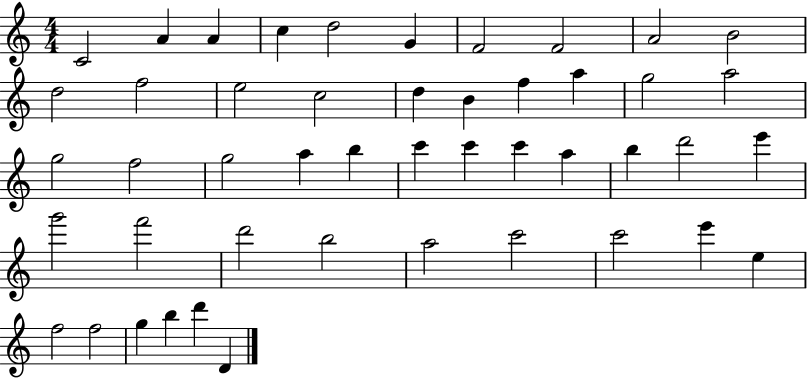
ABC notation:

X:1
T:
M:4/4
L:1/8
K:C
C4 A2 A2 | c2 d4 G2 | F4 F4 | A4 B4 |
d4 f4 | e4 c4 | d2 B2 f2 a2 | g4 a4 |
g4 f4 | g4 a2 b2 | c'2 c'2 c'2 a2 | b2 d'4 e'2 |
g'4 f'4 | d'4 b4 | a4 c'4 | c'4 e'2 e2 |
f4 f4 | g2 b2 d'2 D2 |]